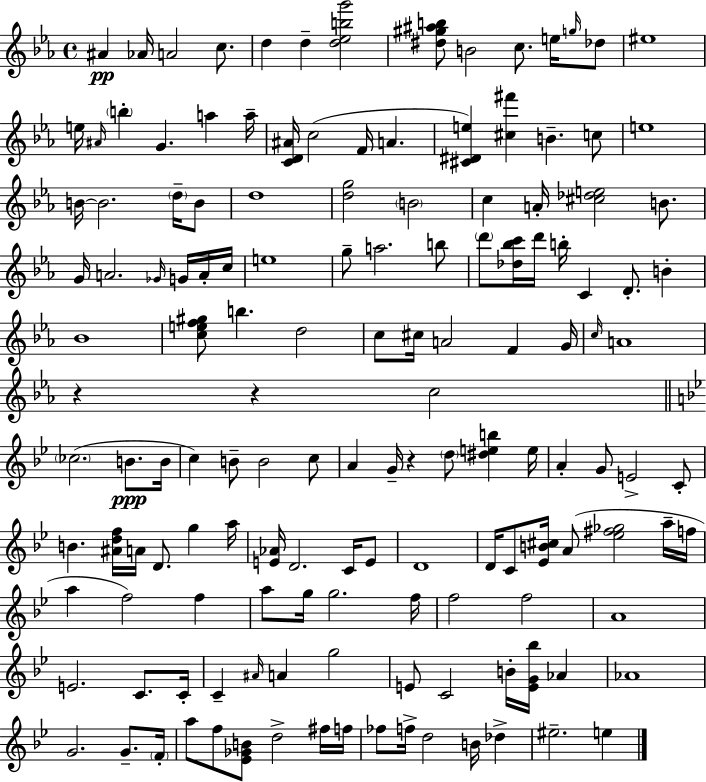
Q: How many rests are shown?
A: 3